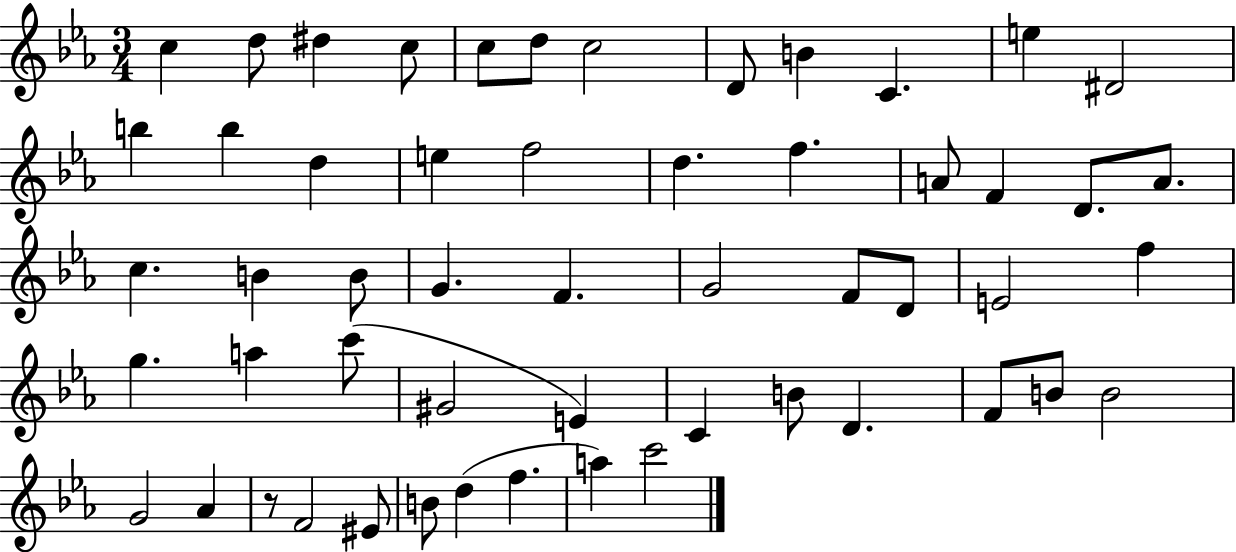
{
  \clef treble
  \numericTimeSignature
  \time 3/4
  \key ees \major
  c''4 d''8 dis''4 c''8 | c''8 d''8 c''2 | d'8 b'4 c'4. | e''4 dis'2 | \break b''4 b''4 d''4 | e''4 f''2 | d''4. f''4. | a'8 f'4 d'8. a'8. | \break c''4. b'4 b'8 | g'4. f'4. | g'2 f'8 d'8 | e'2 f''4 | \break g''4. a''4 c'''8( | gis'2 e'4) | c'4 b'8 d'4. | f'8 b'8 b'2 | \break g'2 aes'4 | r8 f'2 eis'8 | b'8 d''4( f''4. | a''4) c'''2 | \break \bar "|."
}